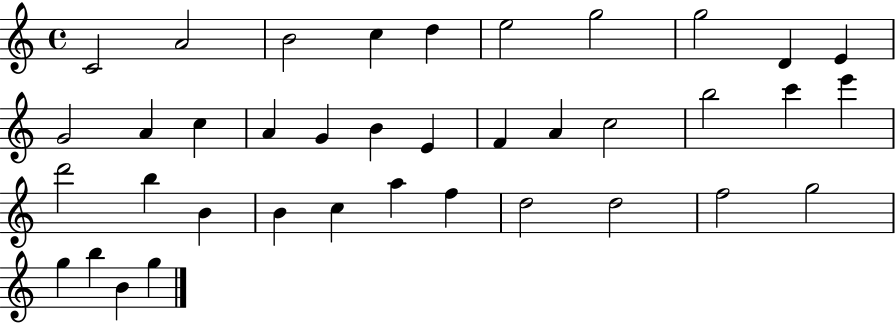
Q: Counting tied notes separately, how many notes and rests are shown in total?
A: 38